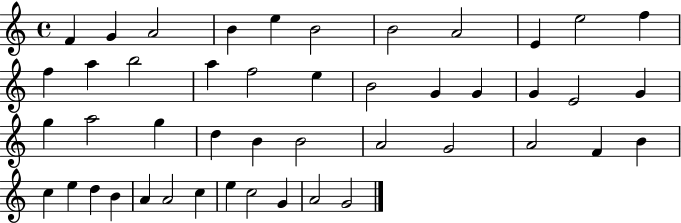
{
  \clef treble
  \time 4/4
  \defaultTimeSignature
  \key c \major
  f'4 g'4 a'2 | b'4 e''4 b'2 | b'2 a'2 | e'4 e''2 f''4 | \break f''4 a''4 b''2 | a''4 f''2 e''4 | b'2 g'4 g'4 | g'4 e'2 g'4 | \break g''4 a''2 g''4 | d''4 b'4 b'2 | a'2 g'2 | a'2 f'4 b'4 | \break c''4 e''4 d''4 b'4 | a'4 a'2 c''4 | e''4 c''2 g'4 | a'2 g'2 | \break \bar "|."
}